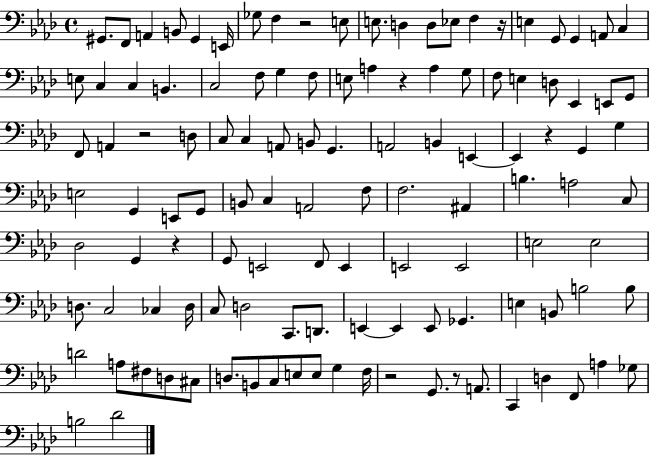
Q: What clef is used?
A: bass